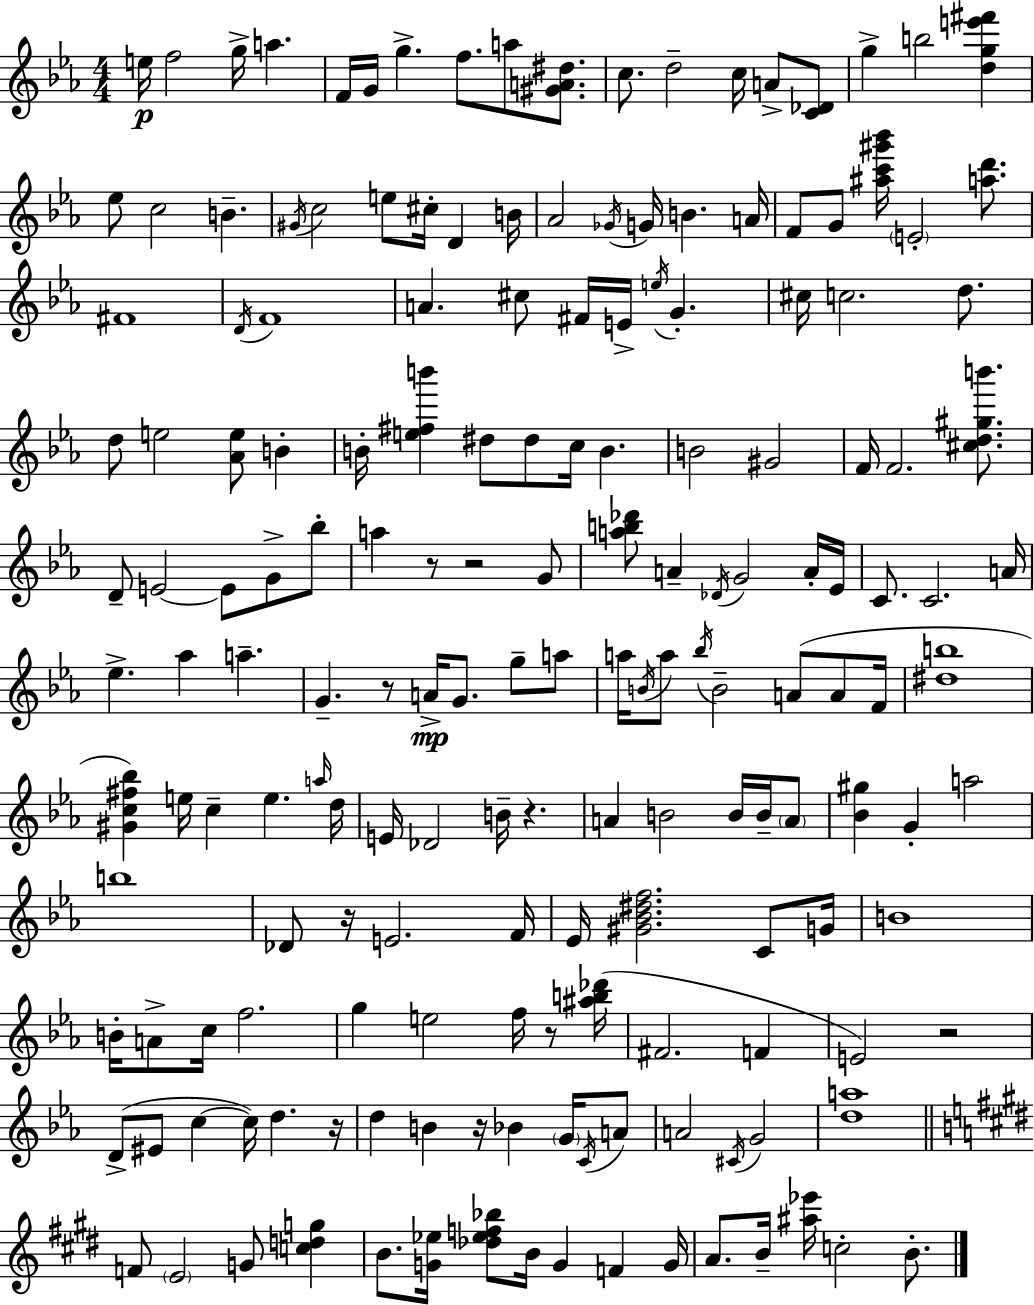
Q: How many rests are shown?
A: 9